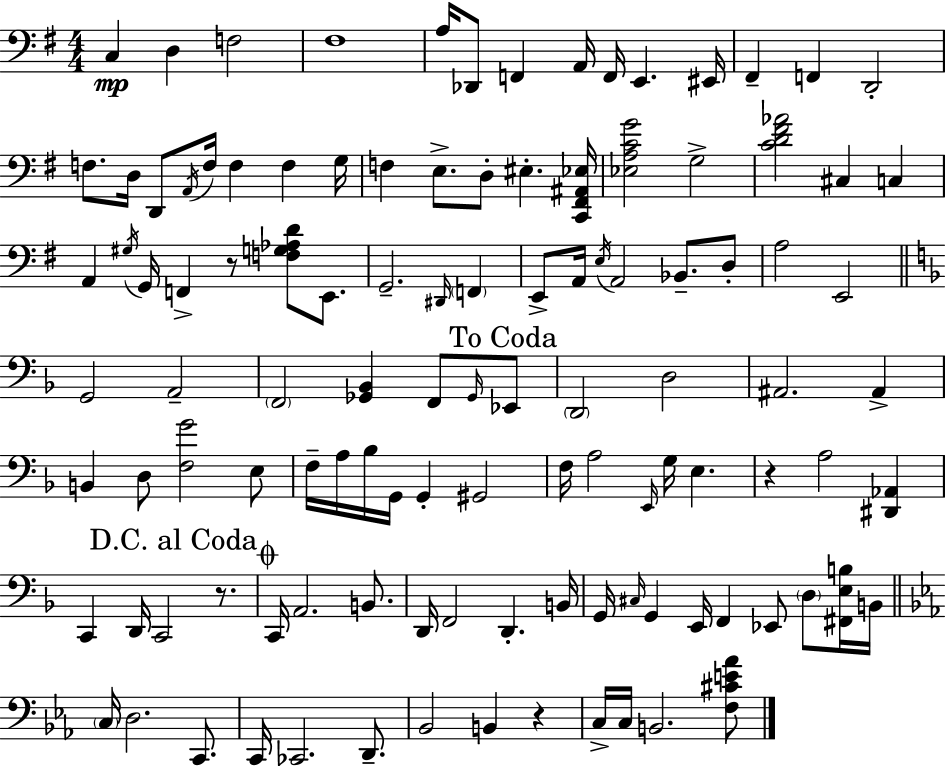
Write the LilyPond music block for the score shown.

{
  \clef bass
  \numericTimeSignature
  \time 4/4
  \key g \major
  c4\mp d4 f2 | fis1 | a16 des,8 f,4 a,16 f,16 e,4. eis,16 | fis,4-- f,4 d,2-. | \break f8. d16 d,8 \acciaccatura { a,16 } f16 f4 f4 g16 | f4 e8.-> d8-. eis4.-. <c, fis, ais, ees>16 | <ees a c' g'>2 g2-> | <c' d' fis' aes'>2 cis4 c4 | \break a,4 \acciaccatura { gis16 } g,16 f,4-> r8 <f g aes d'>8 e,8. | g,2.-- \grace { dis,16 } \parenthesize f,4 | e,8-> a,16 \acciaccatura { e16 } a,2 bes,8.-- d8-. | a2 e,2 | \break \bar "||" \break \key d \minor g,2 a,2-- | \parenthesize f,2 <ges, bes,>4 f,8 \grace { ges,16 } ees,8 | \once \override Score.RehearsalMark.break-visibility = #begin-of-line-invisible \once \override Score.RehearsalMark.self-alignment-X = #RIGHT \mark "To Coda" \parenthesize d,2 d2 | ais,2. ais,4-> | \break b,4 d8 <f g'>2 e8 | f16-- a16 bes16 g,16 g,4-. gis,2 | f16 a2 \grace { e,16 } g16 e4. | r4 a2 <dis, aes,>4 | \break c,4 d,16 c,2 r8. | \once \override Score.RehearsalMark.break-visibility = #begin-of-line-invisible \once \override Score.RehearsalMark.self-alignment-X = #RIGHT \mark "D.C. al Coda" <>^\markup { \musicglyph "scripts.coda" } c,16 a,2. b,8. | d,16 f,2 d,4.-. b,16 | g,16 \grace { cis16 } g,4 e,16 f,4 ees,8 \parenthesize d8 <fis, e b>16 b,16 | \break \bar "||" \break \key ees \major \parenthesize c16 d2. c,8. | c,16 ces,2. d,8.-- | bes,2 b,4 r4 | c16-> c16 b,2. <f cis' e' aes'>8 | \break \bar "|."
}